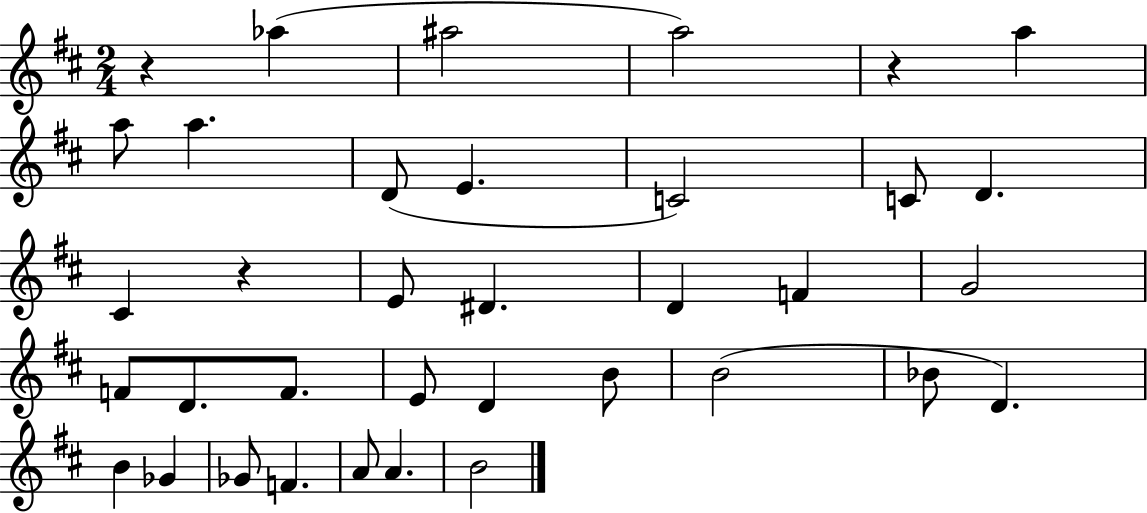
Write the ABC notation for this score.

X:1
T:
M:2/4
L:1/8
K:D
z2 (_a2 | ^a4 | a4) | z2 a2 |
a a3 | (D E3 | =C4) | =C D3 |
C2 z2 | E ^D3 | D2 =F2 | G4 |
=F D3/2 =F3/2 | E D2 B | (B4 | _B D3) |
B2 _G2 | _G =F3 | A A3 | B4 |]